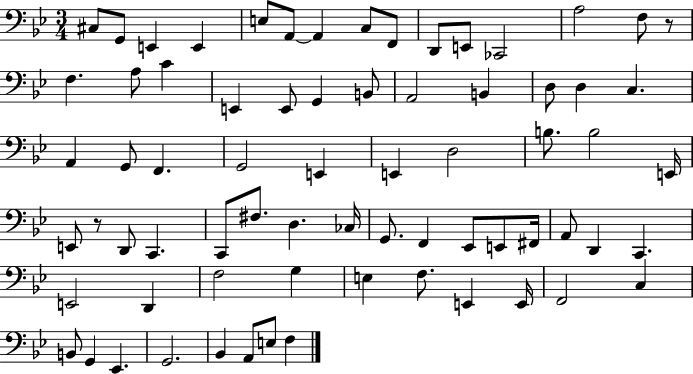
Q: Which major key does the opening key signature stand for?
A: Bb major